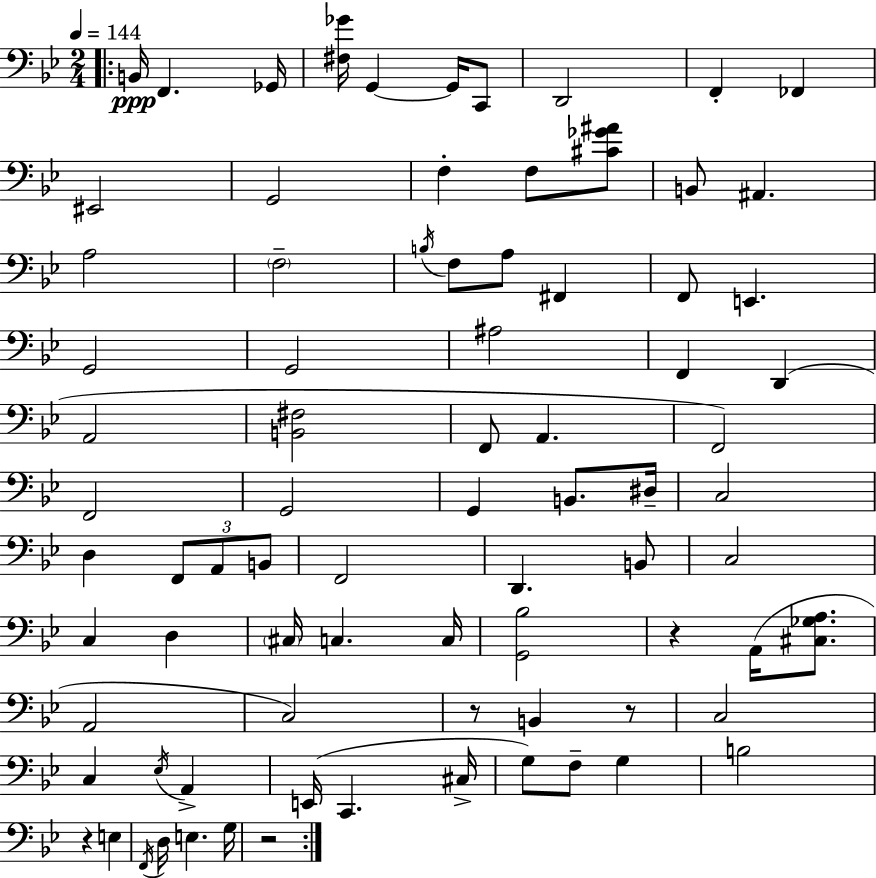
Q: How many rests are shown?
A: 5